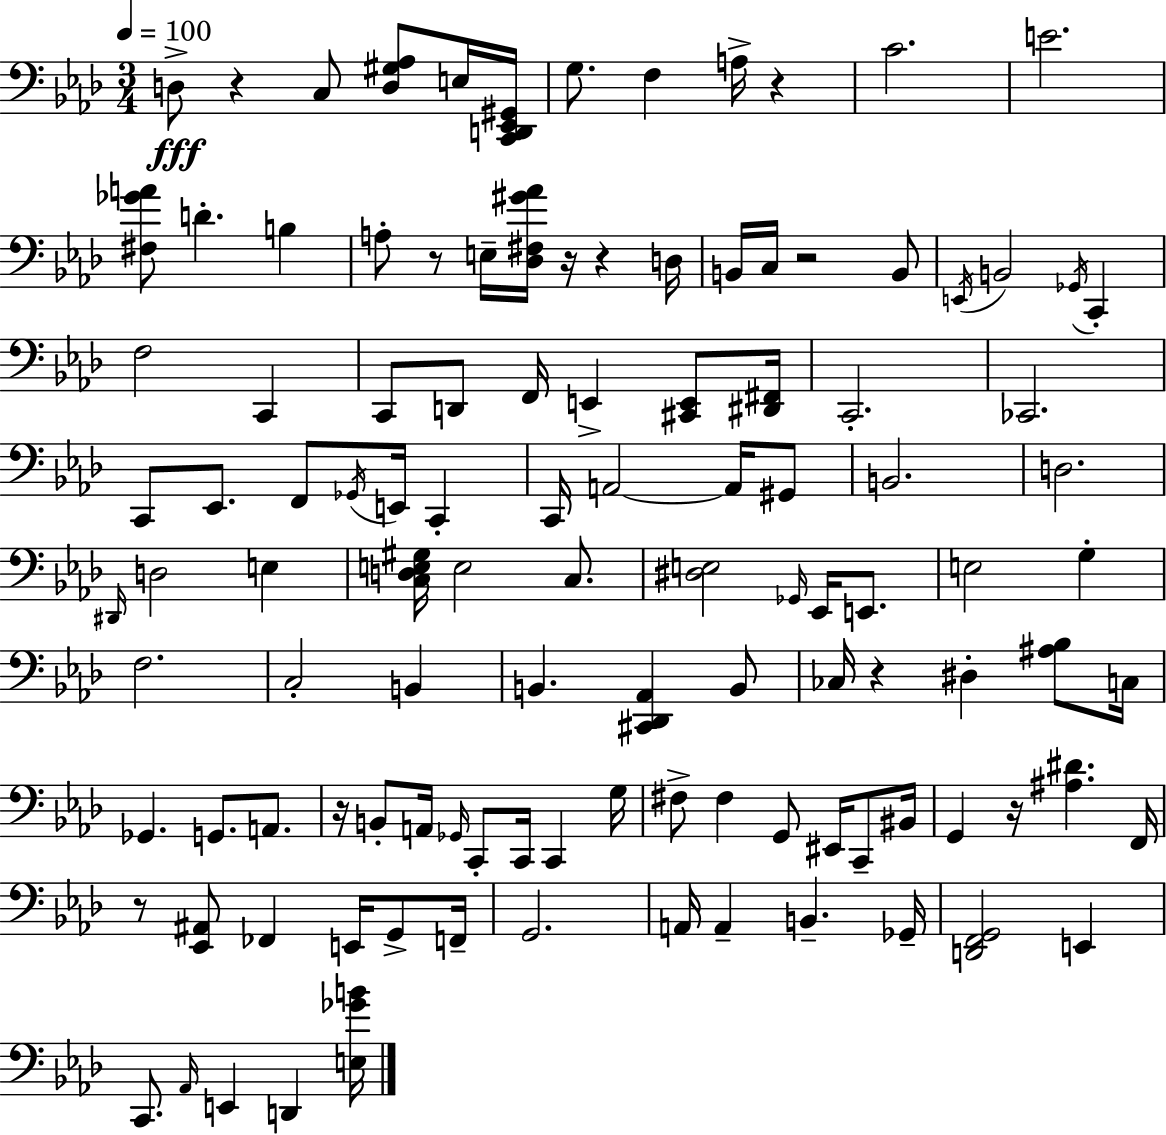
D3/e R/q C3/e [D3,G#3,Ab3]/e E3/s [C2,D2,Eb2,G#2]/s G3/e. F3/q A3/s R/q C4/h. E4/h. [F#3,Gb4,A4]/e D4/q. B3/q A3/e R/e E3/s [Db3,F#3,G#4,Ab4]/s R/s R/q D3/s B2/s C3/s R/h B2/e {E2/s} B2/h {Gb2/s} C2/q F3/h C2/q C2/e D2/e F2/s E2/q [C#2,E2]/e [D#2,F#2]/s C2/h. Cb2/h. C2/e Eb2/e. F2/e {Gb2/s} E2/s C2/q C2/s A2/h A2/s G#2/e B2/h. D3/h. {D#2/s} D3/h E3/q [C3,D3,E3,G#3]/s E3/h C3/e. [D#3,E3]/h {Gb2/s} Eb2/s E2/e. E3/h G3/q F3/h. C3/h B2/q B2/q. [C#2,Db2,Ab2]/q B2/e Cb3/s R/q D#3/q [A#3,Bb3]/e C3/s Gb2/q. G2/e. A2/e. R/s B2/e A2/s {Gb2/s} C2/e C2/s C2/q G3/s F#3/e F#3/q G2/e E#2/s C2/e B#2/s G2/q R/s [A#3,D#4]/q. F2/s R/e [Eb2,A#2]/e Fb2/q E2/s G2/e F2/s G2/h. A2/s A2/q B2/q. Gb2/s [D2,F2,G2]/h E2/q C2/e. {Ab2/s} E2/q D2/q [E3,Gb4,B4]/s